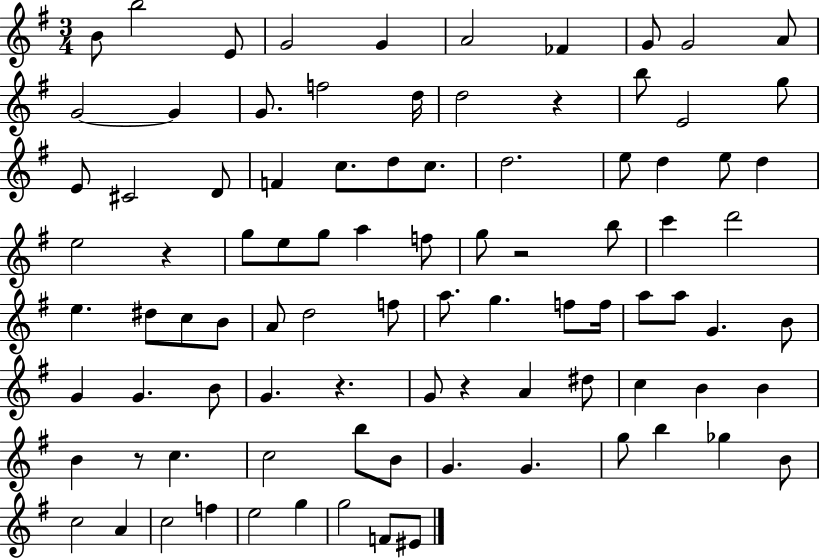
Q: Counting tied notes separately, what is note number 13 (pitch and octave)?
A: G4